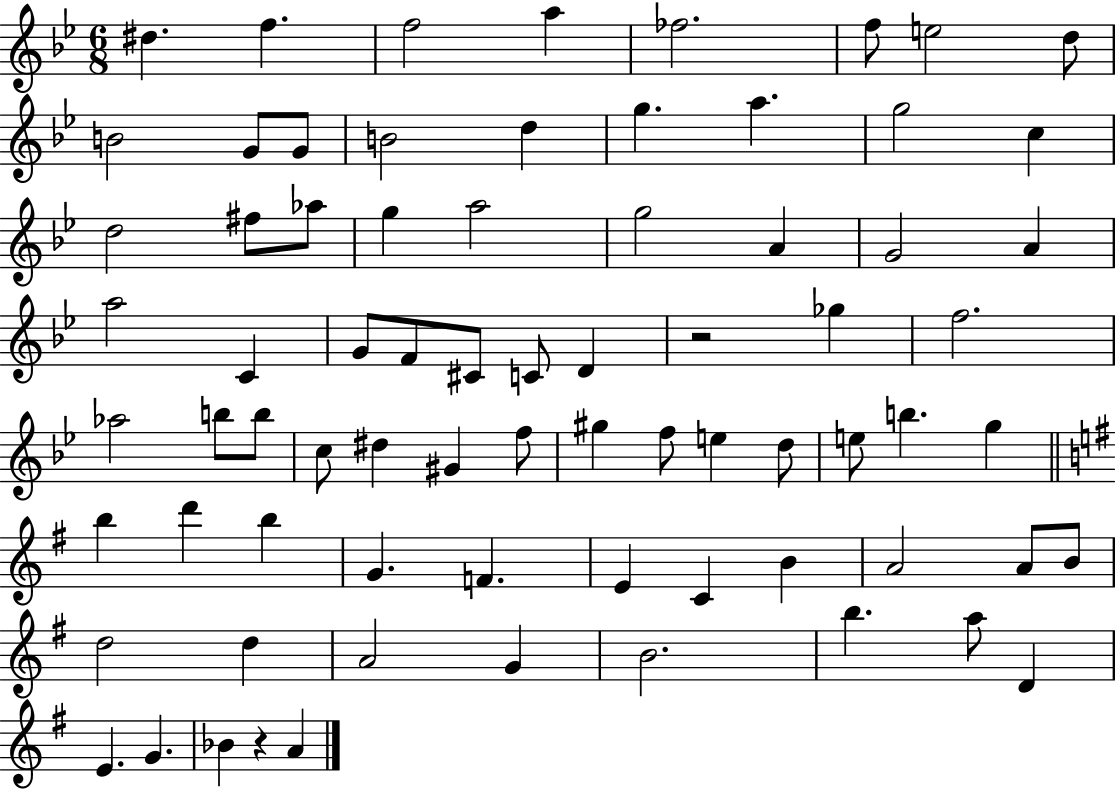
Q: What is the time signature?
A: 6/8